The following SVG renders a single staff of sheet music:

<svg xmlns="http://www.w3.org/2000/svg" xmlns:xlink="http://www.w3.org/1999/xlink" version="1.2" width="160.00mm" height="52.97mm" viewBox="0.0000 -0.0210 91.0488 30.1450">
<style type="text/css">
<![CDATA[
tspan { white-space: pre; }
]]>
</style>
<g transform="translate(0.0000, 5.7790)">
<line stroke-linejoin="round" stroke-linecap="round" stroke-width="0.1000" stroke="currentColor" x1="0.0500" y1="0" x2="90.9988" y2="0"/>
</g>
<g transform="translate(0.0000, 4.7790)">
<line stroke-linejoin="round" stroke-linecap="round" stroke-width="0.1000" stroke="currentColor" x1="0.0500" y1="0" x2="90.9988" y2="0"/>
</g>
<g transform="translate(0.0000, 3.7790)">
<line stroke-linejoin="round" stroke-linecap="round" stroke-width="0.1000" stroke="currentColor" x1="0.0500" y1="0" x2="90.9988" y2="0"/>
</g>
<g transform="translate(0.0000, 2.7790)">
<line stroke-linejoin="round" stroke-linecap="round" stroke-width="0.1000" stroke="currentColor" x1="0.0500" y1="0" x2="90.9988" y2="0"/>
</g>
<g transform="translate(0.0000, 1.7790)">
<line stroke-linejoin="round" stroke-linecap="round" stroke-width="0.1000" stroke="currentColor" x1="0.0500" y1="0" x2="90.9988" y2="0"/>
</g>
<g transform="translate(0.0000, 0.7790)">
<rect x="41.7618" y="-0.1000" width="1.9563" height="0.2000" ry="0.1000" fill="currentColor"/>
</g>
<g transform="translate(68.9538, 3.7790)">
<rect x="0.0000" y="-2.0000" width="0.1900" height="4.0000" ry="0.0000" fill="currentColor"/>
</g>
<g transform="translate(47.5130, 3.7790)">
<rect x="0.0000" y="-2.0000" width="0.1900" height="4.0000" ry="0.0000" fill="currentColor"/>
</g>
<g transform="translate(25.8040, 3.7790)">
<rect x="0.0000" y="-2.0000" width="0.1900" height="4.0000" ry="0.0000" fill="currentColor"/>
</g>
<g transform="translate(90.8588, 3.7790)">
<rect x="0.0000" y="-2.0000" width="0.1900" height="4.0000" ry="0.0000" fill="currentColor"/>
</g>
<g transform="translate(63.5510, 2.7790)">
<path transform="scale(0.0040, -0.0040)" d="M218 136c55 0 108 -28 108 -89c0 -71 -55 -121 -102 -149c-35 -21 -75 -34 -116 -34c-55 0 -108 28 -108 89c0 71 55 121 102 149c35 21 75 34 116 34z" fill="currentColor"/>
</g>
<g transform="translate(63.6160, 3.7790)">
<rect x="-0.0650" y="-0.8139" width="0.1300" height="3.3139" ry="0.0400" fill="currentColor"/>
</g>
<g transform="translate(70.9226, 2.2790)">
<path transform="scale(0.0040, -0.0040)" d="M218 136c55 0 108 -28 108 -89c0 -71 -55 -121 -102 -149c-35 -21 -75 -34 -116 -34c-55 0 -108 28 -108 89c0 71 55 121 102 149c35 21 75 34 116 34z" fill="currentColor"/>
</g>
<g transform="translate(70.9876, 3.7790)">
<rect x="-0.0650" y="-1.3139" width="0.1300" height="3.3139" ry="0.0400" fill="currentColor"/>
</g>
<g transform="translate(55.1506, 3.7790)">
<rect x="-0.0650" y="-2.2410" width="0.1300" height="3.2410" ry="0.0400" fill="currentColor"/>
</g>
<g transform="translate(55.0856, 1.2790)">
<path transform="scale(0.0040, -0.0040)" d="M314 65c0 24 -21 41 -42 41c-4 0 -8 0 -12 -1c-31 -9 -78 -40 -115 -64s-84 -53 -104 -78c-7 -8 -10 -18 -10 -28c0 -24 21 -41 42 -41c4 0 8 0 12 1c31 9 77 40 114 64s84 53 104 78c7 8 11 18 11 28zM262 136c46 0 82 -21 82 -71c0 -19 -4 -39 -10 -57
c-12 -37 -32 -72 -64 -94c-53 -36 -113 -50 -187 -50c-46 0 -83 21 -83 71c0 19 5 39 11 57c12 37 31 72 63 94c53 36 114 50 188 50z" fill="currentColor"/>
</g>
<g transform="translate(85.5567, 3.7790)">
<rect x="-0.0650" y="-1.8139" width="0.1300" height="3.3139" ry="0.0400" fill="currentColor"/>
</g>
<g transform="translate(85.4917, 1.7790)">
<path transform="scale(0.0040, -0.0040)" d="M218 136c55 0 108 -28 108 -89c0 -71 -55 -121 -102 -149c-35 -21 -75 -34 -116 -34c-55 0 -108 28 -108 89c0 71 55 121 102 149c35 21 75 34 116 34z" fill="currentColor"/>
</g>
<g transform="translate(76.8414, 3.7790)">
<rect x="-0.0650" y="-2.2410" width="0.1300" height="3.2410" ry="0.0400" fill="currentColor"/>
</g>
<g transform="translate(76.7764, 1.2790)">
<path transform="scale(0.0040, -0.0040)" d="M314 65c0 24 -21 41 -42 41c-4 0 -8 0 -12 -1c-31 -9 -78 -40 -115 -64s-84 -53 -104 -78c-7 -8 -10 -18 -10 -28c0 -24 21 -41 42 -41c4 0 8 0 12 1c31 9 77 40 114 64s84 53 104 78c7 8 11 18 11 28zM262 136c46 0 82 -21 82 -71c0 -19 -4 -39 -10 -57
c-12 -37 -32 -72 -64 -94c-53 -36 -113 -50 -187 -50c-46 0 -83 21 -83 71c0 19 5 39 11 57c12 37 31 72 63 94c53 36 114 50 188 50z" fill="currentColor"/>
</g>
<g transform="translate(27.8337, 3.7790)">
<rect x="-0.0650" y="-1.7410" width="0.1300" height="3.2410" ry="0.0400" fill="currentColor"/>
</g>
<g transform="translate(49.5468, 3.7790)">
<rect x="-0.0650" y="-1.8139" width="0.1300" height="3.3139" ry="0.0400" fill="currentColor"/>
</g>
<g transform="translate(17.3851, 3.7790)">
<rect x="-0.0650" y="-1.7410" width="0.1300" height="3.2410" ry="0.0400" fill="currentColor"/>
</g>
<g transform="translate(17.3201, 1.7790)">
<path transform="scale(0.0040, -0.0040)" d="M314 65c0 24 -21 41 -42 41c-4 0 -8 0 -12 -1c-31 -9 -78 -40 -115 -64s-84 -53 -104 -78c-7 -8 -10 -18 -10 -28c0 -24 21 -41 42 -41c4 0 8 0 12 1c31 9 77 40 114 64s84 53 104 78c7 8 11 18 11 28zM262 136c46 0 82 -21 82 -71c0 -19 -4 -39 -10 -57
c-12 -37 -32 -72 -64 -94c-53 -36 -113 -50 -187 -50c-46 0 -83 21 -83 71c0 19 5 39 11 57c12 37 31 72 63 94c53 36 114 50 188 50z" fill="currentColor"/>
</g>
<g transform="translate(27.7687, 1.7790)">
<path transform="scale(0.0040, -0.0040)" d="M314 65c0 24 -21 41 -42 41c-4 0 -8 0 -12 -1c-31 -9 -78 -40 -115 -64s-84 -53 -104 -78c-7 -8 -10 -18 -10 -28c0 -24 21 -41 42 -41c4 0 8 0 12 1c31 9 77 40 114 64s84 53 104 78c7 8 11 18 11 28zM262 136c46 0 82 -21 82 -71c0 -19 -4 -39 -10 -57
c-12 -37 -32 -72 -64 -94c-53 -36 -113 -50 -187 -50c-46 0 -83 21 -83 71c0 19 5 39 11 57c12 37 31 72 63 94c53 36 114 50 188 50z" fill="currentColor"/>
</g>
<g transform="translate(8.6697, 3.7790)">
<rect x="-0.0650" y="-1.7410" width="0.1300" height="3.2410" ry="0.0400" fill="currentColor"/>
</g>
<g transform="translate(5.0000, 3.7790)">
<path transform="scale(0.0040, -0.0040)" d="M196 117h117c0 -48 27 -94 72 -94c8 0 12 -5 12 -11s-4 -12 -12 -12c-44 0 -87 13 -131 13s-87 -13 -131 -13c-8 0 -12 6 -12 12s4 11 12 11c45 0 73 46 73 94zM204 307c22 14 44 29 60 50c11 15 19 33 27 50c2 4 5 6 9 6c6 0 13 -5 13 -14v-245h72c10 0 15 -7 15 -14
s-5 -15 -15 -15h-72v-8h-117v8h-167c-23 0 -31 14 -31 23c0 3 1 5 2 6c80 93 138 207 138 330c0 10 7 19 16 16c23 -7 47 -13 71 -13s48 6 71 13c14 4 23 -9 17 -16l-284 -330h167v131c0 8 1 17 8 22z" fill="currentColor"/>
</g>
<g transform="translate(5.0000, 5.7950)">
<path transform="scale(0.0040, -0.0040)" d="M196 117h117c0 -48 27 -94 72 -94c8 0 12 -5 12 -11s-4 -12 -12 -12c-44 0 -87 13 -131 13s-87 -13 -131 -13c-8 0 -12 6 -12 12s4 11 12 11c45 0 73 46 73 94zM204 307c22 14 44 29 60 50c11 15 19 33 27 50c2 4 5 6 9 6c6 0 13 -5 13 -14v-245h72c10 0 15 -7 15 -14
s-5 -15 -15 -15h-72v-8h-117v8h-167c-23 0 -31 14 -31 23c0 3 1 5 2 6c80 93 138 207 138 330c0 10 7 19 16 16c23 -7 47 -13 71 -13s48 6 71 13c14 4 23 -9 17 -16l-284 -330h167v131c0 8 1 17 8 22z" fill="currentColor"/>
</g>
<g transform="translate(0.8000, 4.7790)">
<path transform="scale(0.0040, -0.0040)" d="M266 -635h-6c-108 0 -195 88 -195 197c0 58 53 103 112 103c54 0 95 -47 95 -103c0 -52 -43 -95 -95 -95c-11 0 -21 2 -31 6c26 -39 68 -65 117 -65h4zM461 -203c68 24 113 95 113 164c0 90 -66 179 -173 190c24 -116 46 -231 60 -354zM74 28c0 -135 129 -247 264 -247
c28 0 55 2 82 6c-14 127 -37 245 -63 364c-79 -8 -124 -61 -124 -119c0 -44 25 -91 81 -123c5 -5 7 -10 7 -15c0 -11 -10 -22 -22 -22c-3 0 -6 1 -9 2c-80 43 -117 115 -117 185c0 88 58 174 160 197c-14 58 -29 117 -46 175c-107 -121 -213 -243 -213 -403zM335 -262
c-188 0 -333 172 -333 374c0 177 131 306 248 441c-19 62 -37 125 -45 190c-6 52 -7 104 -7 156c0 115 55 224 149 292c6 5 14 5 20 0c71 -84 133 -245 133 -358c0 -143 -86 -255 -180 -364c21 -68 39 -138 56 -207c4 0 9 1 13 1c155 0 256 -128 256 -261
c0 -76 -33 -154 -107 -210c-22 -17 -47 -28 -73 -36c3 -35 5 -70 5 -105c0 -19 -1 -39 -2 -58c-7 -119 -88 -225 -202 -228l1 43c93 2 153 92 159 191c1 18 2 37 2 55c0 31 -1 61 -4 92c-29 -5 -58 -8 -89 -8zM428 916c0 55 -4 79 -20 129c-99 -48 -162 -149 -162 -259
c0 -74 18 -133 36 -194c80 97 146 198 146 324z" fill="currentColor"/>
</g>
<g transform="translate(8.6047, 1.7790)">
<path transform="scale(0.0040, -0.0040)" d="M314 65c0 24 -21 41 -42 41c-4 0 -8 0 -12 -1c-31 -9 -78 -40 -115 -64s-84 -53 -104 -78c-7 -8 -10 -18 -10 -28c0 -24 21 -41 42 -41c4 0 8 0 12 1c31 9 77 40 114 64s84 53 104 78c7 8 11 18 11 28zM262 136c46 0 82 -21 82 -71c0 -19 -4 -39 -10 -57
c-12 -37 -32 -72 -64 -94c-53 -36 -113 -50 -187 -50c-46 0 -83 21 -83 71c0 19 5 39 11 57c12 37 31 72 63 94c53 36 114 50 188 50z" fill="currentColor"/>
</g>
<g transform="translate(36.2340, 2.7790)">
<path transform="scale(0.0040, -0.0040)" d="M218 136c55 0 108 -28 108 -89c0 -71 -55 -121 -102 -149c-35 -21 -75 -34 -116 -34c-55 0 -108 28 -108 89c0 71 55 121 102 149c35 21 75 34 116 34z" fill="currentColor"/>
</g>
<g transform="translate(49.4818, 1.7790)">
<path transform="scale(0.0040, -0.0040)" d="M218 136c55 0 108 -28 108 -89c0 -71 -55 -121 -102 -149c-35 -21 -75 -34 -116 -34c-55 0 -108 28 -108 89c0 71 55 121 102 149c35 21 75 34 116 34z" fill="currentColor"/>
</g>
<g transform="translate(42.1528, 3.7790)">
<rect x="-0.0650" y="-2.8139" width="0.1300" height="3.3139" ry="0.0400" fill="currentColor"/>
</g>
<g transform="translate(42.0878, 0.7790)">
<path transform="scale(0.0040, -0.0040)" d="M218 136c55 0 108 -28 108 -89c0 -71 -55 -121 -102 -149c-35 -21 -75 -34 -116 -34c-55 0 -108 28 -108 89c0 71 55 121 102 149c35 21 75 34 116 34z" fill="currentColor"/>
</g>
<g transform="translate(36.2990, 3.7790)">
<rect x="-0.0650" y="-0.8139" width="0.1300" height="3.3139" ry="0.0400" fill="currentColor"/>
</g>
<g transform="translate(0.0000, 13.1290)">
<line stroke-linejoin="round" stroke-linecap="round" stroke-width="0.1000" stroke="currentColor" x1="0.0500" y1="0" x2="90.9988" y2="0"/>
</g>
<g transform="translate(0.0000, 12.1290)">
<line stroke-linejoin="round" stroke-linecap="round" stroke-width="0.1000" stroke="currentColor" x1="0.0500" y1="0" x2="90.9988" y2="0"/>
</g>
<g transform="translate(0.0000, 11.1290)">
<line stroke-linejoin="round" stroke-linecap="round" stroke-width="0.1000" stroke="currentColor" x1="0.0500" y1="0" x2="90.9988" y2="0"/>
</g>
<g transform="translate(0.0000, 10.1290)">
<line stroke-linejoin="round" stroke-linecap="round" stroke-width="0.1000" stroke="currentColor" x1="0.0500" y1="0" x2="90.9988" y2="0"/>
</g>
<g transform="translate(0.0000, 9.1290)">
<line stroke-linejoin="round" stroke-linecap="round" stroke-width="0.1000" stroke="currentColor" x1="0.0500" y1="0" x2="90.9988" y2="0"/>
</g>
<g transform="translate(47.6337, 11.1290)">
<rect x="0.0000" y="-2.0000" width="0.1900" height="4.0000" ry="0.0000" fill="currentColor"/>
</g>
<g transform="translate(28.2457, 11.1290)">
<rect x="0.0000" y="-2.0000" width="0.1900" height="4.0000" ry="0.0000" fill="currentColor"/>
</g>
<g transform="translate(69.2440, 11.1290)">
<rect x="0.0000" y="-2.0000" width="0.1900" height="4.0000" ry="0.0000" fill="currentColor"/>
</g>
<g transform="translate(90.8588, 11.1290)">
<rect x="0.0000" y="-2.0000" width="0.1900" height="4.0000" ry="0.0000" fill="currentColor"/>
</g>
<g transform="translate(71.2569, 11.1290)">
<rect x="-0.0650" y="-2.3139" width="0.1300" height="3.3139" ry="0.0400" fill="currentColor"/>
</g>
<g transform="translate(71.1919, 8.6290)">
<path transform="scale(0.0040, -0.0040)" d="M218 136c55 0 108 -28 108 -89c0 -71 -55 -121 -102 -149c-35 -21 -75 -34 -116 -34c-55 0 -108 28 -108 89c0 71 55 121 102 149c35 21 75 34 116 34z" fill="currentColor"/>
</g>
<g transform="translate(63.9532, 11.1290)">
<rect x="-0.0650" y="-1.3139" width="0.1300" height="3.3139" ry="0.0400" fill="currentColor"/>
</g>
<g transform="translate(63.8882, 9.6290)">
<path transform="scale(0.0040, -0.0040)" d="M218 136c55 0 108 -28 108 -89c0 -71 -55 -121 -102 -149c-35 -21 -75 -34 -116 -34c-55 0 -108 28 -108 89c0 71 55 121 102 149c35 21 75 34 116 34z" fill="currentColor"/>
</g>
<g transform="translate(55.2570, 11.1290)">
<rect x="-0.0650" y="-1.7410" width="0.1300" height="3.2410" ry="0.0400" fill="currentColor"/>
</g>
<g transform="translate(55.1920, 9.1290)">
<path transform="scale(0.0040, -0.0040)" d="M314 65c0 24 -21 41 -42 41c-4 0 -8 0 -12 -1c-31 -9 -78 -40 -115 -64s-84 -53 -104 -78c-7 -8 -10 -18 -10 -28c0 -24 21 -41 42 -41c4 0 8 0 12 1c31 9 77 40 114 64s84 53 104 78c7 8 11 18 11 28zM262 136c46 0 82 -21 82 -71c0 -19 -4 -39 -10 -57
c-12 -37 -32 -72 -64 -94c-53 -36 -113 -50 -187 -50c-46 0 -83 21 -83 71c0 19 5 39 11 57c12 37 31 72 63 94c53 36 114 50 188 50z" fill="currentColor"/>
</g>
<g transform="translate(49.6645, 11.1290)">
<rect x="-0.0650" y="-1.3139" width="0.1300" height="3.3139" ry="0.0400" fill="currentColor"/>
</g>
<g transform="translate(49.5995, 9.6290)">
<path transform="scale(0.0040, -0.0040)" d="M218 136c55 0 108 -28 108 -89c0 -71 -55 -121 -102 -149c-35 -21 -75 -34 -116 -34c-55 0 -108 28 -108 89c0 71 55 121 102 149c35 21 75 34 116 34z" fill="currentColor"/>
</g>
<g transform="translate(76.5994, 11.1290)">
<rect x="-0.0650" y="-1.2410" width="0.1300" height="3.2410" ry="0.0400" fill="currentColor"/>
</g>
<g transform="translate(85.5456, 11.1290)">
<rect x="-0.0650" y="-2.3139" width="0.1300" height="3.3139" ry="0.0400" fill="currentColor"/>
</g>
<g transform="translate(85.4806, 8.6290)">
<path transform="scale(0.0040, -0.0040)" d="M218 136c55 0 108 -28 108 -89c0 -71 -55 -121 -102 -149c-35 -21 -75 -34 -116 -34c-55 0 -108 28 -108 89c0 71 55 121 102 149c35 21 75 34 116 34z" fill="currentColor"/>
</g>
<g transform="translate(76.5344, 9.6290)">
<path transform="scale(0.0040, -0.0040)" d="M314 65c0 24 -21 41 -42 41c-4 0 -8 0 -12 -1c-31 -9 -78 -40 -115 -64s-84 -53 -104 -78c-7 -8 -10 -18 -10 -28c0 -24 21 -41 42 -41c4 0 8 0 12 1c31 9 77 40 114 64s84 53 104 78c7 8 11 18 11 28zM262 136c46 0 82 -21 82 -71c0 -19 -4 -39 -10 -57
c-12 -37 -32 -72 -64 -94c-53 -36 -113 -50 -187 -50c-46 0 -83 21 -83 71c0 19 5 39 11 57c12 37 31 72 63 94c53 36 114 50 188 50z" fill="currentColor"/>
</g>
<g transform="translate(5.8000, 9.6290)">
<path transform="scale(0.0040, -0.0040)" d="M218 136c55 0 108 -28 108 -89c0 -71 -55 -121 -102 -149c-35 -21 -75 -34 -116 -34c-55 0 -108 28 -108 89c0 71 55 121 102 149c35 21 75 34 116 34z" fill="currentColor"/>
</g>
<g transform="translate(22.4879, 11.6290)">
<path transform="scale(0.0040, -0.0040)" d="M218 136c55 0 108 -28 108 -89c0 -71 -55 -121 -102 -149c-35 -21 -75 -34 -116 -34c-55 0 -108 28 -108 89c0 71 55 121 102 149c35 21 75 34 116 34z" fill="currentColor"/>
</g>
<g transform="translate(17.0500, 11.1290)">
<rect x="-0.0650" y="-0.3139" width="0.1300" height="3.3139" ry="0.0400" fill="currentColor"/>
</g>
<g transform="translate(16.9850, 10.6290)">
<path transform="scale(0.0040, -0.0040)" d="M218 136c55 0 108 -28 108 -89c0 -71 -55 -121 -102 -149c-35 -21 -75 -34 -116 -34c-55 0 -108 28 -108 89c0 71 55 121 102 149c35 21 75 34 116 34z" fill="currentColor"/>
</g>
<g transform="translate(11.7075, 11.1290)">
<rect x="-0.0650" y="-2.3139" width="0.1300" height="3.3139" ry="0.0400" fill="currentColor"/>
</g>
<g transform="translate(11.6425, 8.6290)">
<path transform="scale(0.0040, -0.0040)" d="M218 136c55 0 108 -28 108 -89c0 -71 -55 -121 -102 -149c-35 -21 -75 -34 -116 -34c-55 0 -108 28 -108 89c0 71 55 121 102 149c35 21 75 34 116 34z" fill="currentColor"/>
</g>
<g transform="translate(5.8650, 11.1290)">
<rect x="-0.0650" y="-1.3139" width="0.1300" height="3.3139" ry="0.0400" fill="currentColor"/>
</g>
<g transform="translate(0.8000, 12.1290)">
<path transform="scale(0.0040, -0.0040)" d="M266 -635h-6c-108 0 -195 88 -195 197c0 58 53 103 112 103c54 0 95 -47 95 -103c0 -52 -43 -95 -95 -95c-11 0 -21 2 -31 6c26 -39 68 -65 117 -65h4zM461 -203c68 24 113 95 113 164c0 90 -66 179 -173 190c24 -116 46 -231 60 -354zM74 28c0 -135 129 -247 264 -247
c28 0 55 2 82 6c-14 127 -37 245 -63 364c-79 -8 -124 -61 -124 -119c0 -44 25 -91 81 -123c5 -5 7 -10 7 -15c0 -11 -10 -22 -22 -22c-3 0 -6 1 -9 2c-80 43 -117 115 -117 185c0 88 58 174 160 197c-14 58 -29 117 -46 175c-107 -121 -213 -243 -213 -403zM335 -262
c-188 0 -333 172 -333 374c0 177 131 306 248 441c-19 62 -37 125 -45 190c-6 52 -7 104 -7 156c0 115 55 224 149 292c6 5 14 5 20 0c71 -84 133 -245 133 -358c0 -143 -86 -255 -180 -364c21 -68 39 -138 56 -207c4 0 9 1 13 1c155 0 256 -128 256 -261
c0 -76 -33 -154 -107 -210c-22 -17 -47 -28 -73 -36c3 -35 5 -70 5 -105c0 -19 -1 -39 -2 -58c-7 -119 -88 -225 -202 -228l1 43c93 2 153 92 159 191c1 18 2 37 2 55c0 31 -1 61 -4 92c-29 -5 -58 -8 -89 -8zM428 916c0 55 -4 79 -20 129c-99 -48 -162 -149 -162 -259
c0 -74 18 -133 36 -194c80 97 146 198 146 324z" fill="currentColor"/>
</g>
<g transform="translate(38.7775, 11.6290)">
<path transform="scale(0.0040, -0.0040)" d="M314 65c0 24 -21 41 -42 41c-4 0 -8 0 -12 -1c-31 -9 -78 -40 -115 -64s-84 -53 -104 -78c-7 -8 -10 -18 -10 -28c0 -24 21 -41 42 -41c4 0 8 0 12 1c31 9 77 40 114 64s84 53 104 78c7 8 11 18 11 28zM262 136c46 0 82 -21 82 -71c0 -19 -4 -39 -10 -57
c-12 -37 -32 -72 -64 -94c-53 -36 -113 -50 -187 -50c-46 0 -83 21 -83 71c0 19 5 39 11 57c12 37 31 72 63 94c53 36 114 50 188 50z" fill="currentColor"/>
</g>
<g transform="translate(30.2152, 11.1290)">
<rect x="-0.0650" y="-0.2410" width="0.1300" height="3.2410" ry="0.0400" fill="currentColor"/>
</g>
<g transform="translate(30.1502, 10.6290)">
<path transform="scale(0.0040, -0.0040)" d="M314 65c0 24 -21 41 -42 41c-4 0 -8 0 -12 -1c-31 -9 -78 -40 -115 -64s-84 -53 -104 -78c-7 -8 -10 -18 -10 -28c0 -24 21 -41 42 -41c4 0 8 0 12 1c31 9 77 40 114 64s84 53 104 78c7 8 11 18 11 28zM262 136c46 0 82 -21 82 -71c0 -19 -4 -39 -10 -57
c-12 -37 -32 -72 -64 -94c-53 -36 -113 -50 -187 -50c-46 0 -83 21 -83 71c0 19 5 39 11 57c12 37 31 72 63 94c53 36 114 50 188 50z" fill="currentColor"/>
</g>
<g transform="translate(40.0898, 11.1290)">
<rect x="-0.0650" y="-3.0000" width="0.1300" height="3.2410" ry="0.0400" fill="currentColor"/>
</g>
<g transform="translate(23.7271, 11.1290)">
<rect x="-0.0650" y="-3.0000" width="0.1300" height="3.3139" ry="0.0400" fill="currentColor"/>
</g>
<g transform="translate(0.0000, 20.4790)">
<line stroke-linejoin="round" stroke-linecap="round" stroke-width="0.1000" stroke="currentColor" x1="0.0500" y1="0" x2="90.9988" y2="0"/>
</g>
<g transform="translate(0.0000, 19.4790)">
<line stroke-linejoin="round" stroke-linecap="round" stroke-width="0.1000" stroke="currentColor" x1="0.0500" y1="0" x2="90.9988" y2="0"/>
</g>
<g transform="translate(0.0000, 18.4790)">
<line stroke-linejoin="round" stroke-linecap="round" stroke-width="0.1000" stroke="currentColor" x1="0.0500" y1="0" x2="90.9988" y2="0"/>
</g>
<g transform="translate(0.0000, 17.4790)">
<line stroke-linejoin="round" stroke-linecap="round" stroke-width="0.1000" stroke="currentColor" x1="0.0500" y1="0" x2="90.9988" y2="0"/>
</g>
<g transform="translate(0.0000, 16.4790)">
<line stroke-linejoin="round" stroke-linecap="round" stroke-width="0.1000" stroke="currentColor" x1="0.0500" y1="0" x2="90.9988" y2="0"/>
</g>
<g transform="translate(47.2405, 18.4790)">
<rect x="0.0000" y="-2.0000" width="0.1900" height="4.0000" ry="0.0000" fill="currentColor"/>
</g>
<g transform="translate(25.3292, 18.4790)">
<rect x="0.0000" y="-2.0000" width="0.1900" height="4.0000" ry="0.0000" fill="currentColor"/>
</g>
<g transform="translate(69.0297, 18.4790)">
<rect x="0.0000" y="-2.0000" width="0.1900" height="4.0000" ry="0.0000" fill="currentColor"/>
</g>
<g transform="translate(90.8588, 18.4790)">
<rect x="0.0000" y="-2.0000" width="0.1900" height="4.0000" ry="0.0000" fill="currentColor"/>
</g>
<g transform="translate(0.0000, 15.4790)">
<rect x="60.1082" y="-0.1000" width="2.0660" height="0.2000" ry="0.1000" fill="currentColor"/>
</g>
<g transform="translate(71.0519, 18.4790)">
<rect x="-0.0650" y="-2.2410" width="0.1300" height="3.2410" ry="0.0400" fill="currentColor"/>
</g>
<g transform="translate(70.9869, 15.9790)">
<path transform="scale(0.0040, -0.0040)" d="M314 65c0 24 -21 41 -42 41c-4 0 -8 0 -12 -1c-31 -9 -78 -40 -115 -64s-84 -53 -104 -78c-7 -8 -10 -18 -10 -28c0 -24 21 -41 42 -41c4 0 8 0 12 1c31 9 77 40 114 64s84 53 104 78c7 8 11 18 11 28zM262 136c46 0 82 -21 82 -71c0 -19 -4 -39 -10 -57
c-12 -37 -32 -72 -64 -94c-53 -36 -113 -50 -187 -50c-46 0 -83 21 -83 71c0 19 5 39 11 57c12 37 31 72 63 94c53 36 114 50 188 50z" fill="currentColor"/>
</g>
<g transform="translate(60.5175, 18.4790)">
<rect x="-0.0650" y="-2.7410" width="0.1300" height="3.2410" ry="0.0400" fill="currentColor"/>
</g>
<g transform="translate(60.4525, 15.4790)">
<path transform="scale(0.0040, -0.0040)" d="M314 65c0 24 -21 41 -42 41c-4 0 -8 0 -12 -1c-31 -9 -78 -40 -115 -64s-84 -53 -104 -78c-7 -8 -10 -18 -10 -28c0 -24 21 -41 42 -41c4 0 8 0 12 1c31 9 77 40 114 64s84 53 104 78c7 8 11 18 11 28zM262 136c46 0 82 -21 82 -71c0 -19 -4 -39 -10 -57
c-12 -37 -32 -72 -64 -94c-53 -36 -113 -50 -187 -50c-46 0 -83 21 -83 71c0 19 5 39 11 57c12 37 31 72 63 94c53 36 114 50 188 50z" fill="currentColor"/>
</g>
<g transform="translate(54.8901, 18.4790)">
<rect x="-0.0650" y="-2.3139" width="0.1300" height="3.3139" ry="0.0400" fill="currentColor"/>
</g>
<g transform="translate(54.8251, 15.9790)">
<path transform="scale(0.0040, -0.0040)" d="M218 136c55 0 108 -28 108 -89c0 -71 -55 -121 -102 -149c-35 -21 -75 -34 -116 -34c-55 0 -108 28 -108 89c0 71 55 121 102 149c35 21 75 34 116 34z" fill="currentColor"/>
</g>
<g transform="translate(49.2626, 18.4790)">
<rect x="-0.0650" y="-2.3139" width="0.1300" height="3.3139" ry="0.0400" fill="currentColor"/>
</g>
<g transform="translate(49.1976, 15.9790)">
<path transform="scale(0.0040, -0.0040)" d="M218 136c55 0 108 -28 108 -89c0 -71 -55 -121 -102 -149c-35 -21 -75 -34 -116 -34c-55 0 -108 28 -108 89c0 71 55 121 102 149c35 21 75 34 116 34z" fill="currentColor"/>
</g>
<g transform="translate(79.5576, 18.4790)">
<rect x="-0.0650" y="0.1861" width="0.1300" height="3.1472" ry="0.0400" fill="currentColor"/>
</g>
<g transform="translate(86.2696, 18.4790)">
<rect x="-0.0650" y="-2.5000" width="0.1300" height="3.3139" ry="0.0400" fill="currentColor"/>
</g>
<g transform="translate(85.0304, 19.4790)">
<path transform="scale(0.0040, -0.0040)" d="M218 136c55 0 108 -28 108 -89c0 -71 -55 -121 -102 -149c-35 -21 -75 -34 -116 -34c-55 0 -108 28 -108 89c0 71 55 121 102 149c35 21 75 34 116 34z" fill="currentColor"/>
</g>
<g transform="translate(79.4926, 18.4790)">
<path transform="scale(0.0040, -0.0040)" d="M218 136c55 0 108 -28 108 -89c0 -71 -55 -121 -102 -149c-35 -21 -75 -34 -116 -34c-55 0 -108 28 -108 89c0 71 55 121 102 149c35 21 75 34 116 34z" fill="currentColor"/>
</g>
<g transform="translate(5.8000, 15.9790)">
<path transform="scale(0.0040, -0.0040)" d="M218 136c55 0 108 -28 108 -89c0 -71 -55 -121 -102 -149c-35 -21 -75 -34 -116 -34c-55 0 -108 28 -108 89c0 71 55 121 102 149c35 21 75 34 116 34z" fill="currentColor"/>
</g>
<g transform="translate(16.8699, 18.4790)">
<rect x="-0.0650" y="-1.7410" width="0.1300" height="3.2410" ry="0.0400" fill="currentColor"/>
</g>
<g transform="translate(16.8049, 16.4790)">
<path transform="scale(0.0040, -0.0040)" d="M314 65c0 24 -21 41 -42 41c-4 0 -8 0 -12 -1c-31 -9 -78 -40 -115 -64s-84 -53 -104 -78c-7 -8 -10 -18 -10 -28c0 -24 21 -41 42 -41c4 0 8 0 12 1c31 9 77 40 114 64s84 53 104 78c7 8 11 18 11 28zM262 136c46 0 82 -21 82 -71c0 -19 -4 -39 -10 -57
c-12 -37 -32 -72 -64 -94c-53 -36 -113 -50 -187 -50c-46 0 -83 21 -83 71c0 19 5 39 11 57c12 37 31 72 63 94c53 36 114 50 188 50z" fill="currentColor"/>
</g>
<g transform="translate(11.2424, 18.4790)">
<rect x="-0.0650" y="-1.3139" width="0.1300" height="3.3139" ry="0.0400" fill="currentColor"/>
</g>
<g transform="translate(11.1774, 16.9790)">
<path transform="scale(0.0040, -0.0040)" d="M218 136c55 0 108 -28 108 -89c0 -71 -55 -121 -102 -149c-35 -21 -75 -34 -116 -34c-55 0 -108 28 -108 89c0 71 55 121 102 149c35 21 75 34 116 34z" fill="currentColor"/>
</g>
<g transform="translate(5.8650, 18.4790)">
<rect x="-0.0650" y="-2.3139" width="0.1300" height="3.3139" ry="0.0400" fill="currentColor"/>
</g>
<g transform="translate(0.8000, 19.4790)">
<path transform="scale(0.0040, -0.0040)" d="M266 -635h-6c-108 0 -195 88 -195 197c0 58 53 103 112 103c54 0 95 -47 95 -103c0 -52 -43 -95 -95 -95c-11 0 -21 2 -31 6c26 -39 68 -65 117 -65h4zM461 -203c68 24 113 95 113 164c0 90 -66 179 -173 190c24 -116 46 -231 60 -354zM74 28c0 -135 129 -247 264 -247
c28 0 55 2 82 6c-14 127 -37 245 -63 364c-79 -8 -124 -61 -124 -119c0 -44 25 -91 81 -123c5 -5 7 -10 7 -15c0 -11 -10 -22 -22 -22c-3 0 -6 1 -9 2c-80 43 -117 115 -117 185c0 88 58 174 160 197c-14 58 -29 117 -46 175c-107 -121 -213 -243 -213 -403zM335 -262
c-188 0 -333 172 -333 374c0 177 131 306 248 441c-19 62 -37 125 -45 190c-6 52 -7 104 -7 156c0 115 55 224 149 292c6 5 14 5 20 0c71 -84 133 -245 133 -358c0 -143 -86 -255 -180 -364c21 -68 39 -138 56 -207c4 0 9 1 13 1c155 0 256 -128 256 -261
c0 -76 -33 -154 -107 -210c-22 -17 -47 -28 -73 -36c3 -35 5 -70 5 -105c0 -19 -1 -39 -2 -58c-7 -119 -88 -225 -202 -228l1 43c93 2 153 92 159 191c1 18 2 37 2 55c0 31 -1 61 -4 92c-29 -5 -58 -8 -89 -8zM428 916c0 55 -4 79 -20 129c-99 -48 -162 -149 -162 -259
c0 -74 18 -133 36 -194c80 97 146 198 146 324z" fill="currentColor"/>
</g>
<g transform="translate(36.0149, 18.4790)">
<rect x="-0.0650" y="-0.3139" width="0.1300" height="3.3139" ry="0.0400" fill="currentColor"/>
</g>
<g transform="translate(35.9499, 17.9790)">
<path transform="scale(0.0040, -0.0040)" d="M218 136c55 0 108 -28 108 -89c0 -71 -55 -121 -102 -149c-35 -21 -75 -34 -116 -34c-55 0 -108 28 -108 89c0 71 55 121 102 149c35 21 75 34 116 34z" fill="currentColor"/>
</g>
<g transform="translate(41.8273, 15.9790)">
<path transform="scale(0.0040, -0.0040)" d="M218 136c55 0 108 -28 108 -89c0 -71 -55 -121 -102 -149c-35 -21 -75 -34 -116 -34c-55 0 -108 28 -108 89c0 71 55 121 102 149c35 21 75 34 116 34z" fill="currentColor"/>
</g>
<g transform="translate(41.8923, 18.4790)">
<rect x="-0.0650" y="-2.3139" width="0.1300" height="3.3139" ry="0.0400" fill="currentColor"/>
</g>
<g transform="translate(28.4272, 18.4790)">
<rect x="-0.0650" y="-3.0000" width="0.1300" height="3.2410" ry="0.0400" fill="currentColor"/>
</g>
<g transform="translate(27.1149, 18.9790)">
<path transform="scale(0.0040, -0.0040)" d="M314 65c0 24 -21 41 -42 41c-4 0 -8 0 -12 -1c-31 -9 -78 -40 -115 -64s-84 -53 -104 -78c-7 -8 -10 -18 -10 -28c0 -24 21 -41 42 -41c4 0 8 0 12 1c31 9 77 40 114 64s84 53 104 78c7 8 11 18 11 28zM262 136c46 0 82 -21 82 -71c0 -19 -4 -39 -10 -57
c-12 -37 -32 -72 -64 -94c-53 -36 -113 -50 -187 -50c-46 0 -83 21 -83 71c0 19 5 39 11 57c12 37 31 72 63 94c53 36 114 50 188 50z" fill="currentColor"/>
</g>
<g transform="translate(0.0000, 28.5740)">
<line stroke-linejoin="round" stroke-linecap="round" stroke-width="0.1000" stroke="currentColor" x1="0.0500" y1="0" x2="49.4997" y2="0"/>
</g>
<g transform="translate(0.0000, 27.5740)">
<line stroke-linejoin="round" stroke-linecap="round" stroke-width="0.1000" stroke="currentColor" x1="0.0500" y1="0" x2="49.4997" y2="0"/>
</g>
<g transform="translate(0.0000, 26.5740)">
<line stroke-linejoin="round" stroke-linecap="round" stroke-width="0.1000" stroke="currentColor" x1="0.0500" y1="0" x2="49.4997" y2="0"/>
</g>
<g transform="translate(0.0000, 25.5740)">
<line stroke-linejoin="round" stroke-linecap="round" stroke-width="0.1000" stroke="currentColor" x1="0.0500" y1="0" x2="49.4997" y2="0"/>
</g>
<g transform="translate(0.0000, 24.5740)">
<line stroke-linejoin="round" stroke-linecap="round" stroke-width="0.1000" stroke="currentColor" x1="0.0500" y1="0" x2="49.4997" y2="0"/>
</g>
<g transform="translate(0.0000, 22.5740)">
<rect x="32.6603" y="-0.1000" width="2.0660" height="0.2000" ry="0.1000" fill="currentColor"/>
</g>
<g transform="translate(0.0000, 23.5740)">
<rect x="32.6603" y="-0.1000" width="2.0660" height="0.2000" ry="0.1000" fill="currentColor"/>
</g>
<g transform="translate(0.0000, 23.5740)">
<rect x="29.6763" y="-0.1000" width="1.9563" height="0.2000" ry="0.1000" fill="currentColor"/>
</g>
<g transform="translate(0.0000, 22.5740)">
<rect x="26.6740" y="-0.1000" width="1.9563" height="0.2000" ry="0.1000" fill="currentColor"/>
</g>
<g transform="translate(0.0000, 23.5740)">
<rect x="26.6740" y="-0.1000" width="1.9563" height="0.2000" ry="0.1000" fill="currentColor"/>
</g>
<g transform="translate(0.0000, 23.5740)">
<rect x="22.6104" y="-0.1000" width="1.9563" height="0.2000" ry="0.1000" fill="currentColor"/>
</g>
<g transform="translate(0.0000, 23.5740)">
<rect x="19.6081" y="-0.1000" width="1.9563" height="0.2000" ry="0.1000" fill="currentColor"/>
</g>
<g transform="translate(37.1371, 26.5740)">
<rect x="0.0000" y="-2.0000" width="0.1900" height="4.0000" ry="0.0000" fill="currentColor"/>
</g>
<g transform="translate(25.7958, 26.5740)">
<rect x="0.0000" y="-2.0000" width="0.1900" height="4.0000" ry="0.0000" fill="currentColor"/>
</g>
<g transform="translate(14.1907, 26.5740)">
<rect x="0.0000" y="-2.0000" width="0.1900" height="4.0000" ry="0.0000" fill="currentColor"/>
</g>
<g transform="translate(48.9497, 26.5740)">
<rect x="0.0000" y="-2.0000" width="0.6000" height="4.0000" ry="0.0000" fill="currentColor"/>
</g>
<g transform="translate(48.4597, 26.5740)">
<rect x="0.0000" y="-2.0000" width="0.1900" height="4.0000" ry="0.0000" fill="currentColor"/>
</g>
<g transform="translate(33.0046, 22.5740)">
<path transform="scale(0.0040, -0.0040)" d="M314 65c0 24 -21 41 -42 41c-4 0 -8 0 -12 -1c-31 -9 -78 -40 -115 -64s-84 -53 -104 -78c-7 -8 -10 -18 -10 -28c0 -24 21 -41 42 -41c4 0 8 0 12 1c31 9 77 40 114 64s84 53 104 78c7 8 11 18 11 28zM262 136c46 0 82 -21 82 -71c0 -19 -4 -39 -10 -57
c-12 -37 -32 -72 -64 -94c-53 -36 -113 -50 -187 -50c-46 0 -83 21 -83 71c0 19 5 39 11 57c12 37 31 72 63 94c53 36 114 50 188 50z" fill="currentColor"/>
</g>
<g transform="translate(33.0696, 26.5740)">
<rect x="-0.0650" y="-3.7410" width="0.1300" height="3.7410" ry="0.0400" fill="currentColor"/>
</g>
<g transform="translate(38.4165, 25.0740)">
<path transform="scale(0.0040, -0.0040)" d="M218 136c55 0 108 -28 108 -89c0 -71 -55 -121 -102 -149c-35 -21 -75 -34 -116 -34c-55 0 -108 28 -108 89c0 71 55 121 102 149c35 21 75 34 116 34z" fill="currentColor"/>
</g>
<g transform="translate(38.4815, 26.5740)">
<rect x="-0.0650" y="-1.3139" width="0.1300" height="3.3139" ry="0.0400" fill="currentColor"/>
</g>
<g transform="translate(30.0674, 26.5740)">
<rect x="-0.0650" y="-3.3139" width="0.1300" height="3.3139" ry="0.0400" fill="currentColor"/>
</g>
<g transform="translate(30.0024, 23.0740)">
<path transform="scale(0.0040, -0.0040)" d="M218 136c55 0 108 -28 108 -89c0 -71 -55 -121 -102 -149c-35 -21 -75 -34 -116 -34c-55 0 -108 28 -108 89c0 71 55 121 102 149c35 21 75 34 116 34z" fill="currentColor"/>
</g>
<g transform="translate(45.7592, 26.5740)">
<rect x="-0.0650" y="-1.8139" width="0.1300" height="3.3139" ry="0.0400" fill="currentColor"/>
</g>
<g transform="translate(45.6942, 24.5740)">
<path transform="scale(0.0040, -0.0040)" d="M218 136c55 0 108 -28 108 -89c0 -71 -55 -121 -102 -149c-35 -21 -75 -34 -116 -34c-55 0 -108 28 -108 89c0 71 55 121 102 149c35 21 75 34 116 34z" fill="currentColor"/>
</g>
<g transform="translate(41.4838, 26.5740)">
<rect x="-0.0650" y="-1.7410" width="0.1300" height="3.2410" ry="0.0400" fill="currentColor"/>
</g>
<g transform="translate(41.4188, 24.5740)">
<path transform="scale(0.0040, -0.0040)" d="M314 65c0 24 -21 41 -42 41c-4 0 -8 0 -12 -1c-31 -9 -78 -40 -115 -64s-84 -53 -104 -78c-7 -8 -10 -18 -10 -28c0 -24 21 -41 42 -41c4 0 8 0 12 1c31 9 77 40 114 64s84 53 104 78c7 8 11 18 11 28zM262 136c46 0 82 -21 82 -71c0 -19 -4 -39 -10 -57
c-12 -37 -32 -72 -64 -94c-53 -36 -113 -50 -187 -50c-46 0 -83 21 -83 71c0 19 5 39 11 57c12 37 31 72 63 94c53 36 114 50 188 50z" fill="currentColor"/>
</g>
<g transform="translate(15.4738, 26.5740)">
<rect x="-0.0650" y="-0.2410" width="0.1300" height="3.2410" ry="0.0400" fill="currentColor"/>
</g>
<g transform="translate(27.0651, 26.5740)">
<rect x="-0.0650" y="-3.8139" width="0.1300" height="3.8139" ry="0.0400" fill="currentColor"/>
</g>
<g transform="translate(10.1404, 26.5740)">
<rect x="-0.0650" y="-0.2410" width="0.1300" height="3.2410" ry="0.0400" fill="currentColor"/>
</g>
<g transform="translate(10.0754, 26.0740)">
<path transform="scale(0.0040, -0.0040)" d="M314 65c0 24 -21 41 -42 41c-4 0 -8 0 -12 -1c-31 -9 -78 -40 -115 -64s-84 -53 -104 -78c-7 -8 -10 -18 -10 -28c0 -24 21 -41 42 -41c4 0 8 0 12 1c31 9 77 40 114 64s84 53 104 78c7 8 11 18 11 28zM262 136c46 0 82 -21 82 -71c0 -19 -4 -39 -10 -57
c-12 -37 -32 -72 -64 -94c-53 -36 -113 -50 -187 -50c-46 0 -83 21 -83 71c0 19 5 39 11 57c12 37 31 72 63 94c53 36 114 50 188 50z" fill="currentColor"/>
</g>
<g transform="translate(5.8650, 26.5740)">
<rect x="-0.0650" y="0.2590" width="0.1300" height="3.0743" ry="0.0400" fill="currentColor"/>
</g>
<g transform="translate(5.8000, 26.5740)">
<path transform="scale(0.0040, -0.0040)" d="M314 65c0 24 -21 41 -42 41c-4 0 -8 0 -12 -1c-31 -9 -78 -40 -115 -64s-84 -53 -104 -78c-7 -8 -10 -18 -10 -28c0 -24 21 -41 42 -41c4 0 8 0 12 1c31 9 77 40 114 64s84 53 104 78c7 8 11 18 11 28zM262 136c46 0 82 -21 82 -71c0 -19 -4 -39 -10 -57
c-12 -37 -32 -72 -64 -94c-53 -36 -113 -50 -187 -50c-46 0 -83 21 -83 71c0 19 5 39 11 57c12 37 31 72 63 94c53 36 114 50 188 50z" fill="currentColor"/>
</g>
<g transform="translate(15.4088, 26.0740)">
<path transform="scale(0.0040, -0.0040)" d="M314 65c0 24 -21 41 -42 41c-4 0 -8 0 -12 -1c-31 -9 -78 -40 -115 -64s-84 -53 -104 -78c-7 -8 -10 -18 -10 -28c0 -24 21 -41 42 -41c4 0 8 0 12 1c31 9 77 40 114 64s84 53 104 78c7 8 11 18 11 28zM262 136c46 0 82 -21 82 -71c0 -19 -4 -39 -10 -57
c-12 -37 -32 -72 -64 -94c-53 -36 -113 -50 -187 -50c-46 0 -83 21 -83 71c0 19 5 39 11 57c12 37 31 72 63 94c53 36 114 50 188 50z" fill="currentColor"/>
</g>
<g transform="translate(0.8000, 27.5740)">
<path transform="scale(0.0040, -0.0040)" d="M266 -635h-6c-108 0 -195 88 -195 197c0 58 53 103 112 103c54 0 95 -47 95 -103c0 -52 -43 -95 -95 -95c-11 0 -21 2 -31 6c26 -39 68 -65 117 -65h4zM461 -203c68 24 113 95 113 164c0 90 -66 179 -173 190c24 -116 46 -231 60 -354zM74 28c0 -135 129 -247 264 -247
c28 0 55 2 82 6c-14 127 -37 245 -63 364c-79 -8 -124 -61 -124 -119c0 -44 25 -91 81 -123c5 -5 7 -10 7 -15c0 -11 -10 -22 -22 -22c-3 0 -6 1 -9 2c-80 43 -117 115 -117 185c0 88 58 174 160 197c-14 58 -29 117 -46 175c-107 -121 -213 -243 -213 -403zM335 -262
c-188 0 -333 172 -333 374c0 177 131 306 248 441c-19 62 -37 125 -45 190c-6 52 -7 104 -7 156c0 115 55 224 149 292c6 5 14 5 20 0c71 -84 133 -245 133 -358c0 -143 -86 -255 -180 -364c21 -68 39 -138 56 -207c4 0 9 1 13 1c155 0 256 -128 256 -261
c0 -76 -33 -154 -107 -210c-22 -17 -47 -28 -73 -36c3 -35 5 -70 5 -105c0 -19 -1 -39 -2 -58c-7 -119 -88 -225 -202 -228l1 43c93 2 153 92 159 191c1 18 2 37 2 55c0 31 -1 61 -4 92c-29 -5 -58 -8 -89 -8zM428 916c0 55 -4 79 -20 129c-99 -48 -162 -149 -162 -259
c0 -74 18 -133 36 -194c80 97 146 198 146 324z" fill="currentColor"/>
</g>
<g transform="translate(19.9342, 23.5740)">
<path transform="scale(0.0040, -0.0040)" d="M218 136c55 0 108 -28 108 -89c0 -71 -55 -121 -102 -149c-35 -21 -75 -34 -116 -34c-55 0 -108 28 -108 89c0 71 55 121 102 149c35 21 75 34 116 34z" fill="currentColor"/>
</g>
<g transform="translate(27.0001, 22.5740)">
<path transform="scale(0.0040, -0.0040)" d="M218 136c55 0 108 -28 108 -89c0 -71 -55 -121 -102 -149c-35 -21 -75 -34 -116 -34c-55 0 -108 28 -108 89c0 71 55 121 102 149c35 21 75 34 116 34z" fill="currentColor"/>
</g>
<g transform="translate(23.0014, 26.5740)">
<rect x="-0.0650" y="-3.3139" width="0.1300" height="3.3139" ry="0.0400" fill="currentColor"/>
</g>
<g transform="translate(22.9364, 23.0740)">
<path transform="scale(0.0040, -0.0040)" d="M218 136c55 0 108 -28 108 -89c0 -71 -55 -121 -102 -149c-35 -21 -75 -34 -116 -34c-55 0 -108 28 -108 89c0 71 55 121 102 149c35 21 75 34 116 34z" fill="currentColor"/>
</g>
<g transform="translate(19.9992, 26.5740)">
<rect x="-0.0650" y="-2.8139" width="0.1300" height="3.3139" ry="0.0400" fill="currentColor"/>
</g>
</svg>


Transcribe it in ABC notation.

X:1
T:
M:4/4
L:1/8
K:C
f4 f4 | f4 d2 a2 | f2 g4 d2 | e2 g4 f2 |
e2 g2 c2 A2 | c4 A4 | e2 f4 e2 | g2 e4 g2 |
g2 e2 f4 | A4 c2 g2 | g2 g2 a4 | g4 B2 G2 |
B4 c4 | c4 a2 b2 | c'2 b2 c'4 | e2 f4 f2 |]